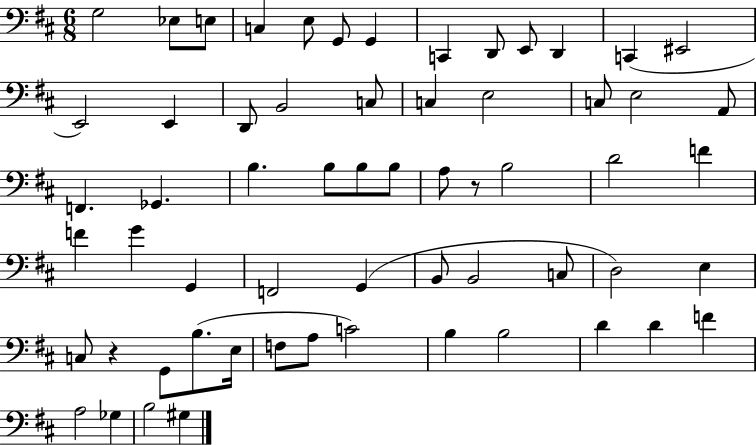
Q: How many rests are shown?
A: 2